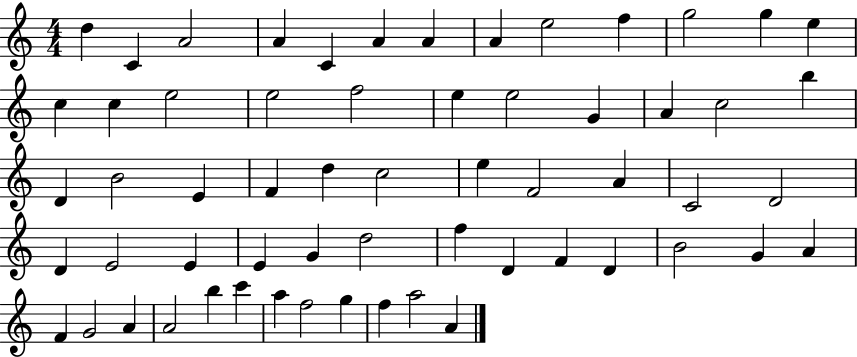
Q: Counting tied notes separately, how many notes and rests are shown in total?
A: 60